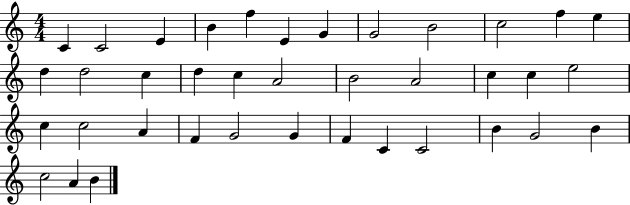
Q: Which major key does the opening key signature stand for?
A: C major